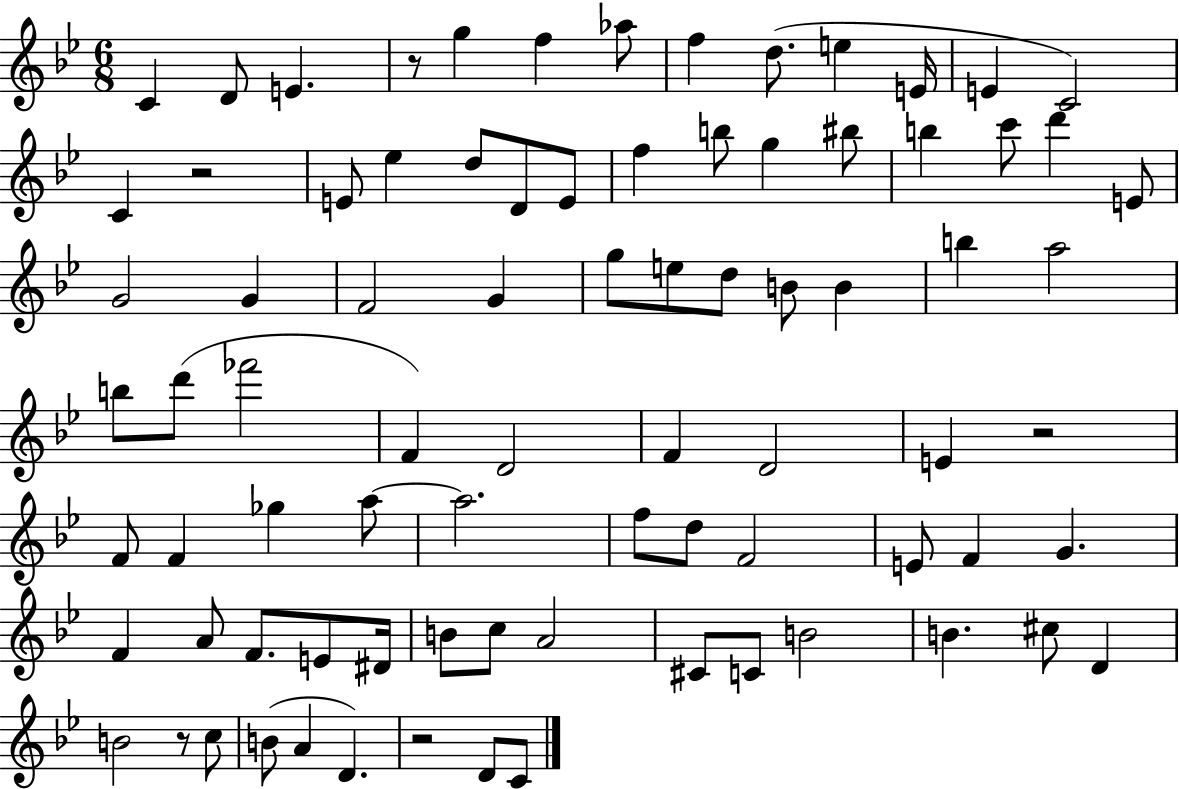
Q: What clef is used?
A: treble